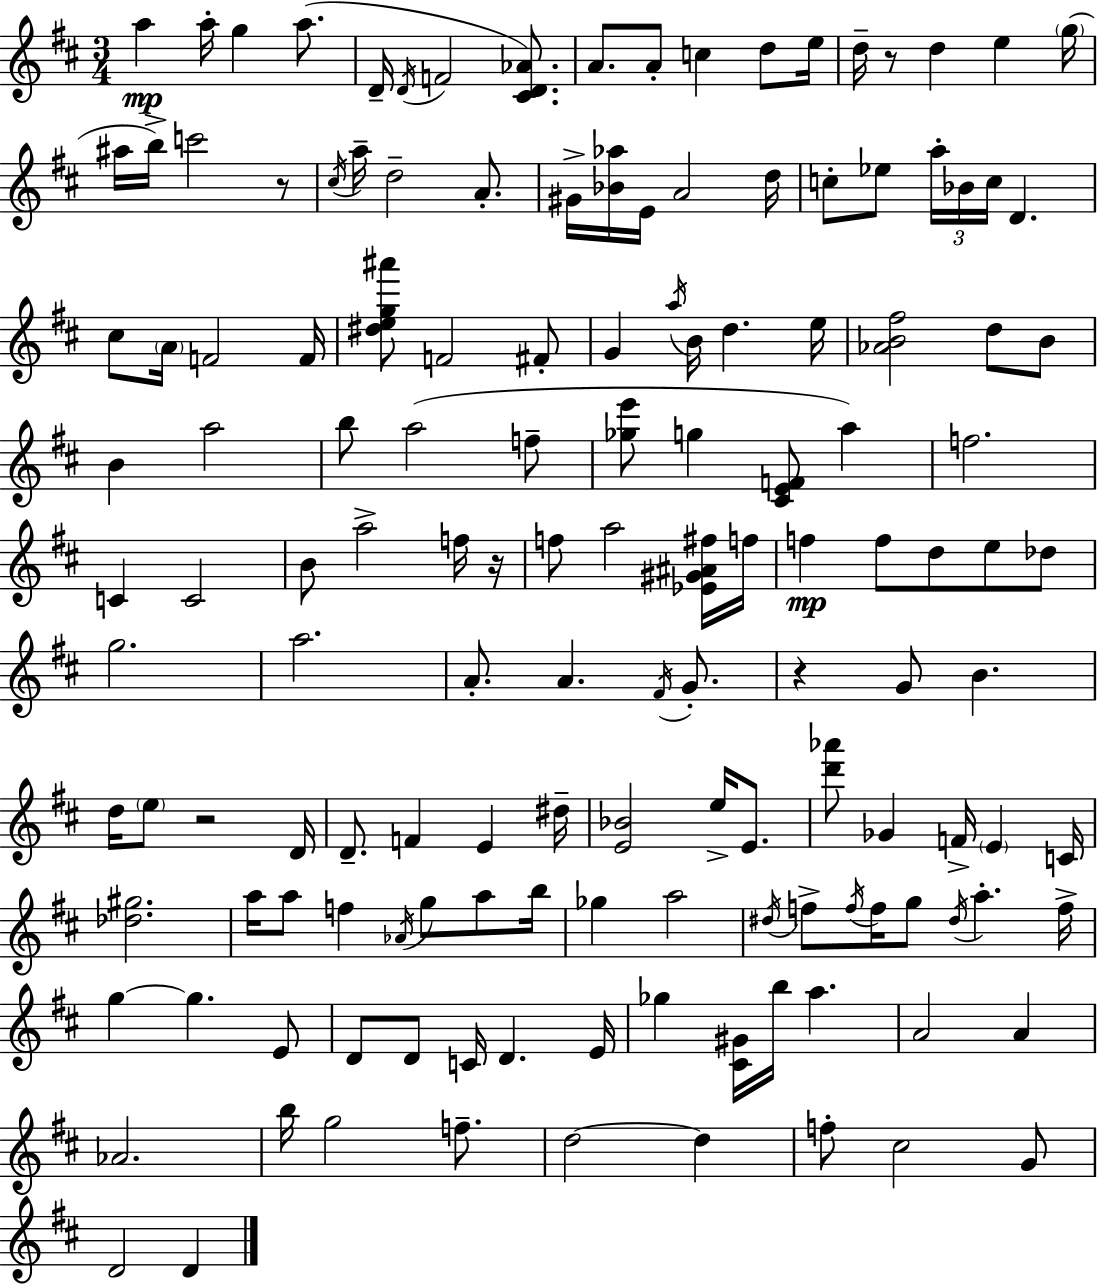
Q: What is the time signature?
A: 3/4